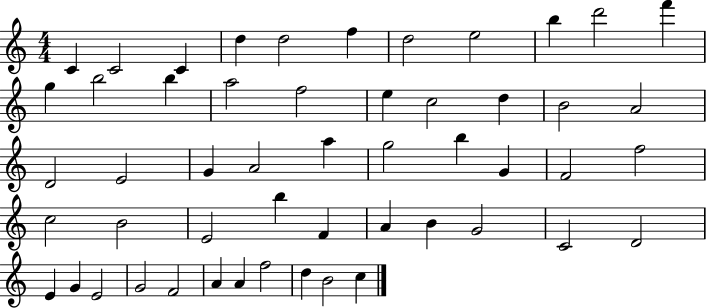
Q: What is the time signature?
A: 4/4